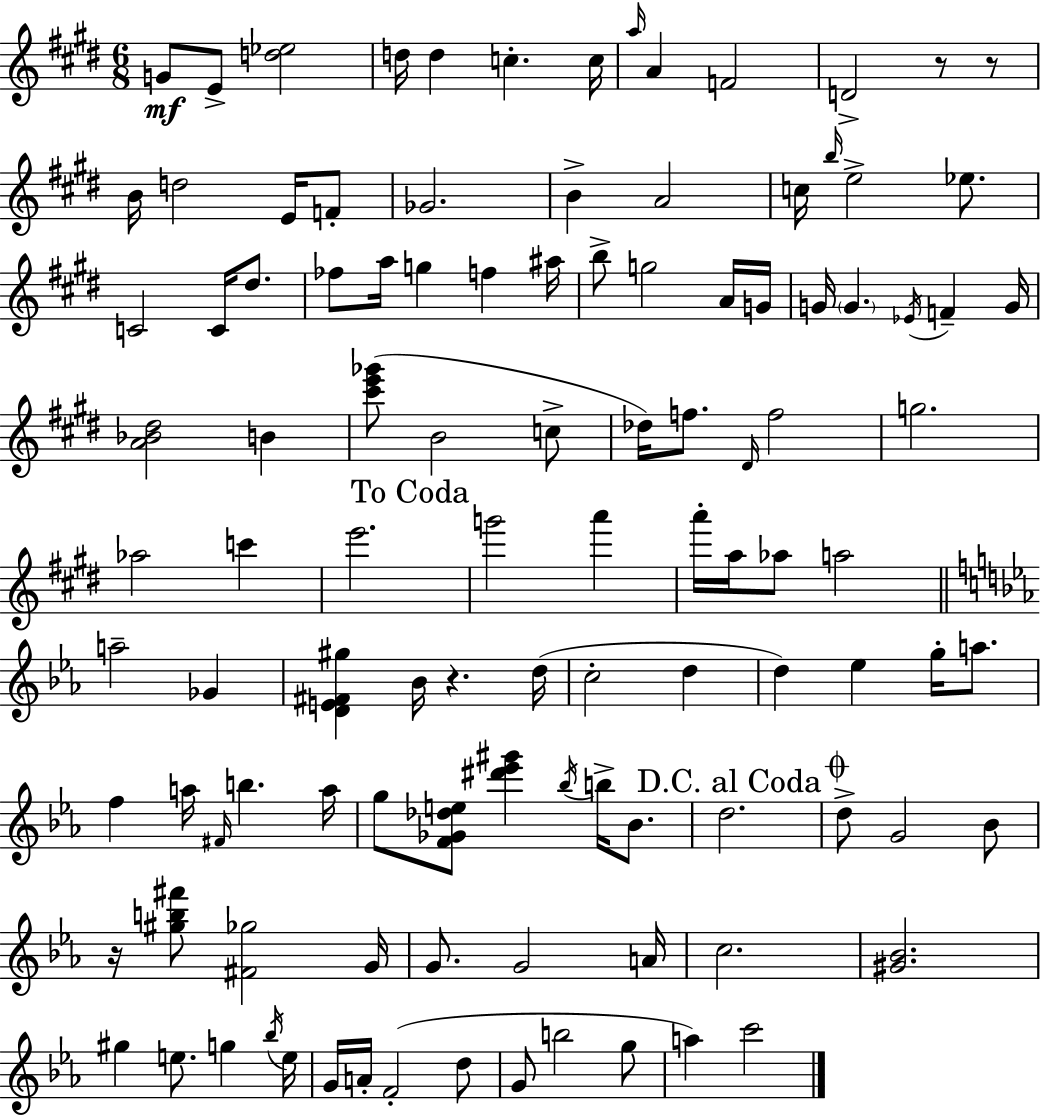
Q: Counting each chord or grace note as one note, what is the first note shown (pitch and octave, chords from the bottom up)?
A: G4